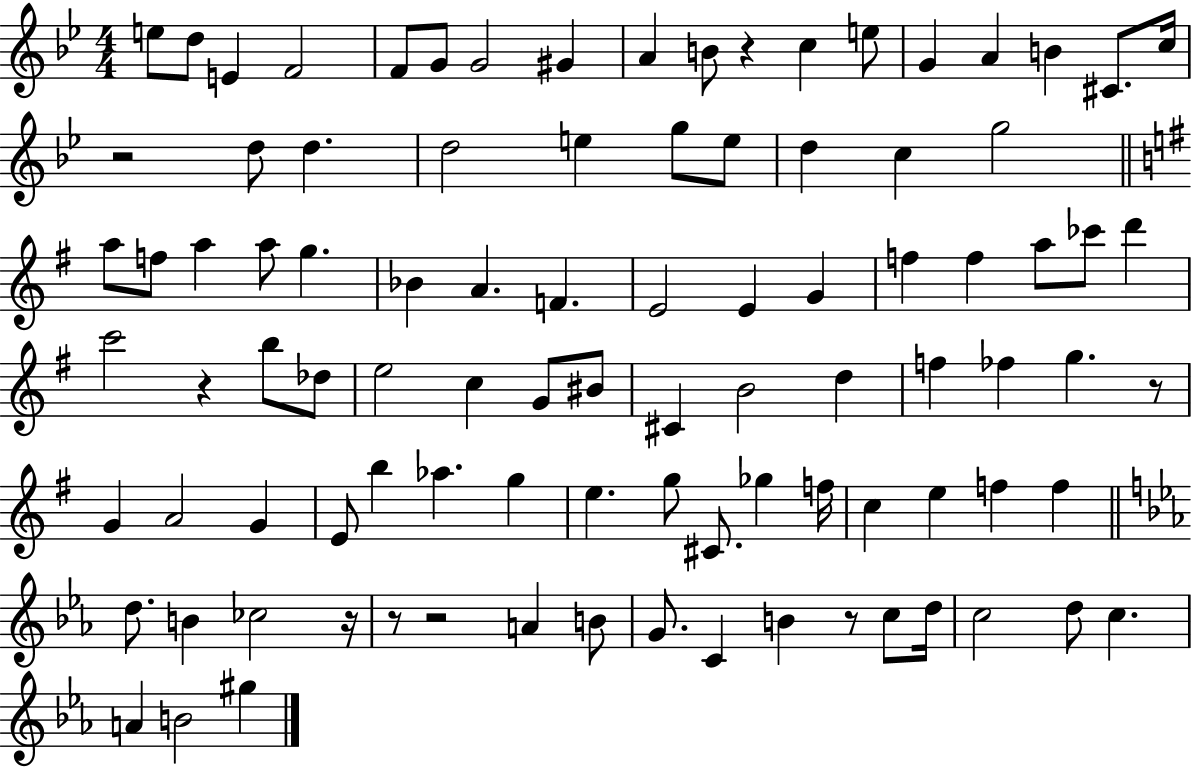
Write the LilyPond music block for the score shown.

{
  \clef treble
  \numericTimeSignature
  \time 4/4
  \key bes \major
  e''8 d''8 e'4 f'2 | f'8 g'8 g'2 gis'4 | a'4 b'8 r4 c''4 e''8 | g'4 a'4 b'4 cis'8. c''16 | \break r2 d''8 d''4. | d''2 e''4 g''8 e''8 | d''4 c''4 g''2 | \bar "||" \break \key g \major a''8 f''8 a''4 a''8 g''4. | bes'4 a'4. f'4. | e'2 e'4 g'4 | f''4 f''4 a''8 ces'''8 d'''4 | \break c'''2 r4 b''8 des''8 | e''2 c''4 g'8 bis'8 | cis'4 b'2 d''4 | f''4 fes''4 g''4. r8 | \break g'4 a'2 g'4 | e'8 b''4 aes''4. g''4 | e''4. g''8 cis'8. ges''4 f''16 | c''4 e''4 f''4 f''4 | \break \bar "||" \break \key ees \major d''8. b'4 ces''2 r16 | r8 r2 a'4 b'8 | g'8. c'4 b'4 r8 c''8 d''16 | c''2 d''8 c''4. | \break a'4 b'2 gis''4 | \bar "|."
}